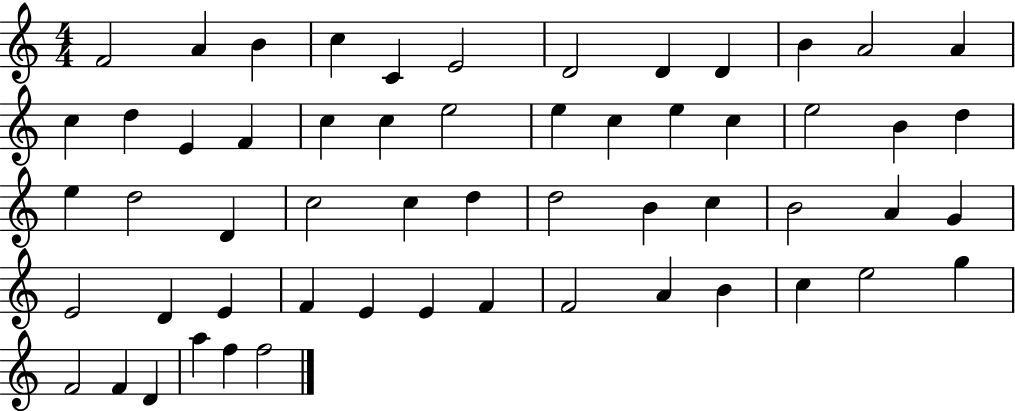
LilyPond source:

{
  \clef treble
  \numericTimeSignature
  \time 4/4
  \key c \major
  f'2 a'4 b'4 | c''4 c'4 e'2 | d'2 d'4 d'4 | b'4 a'2 a'4 | \break c''4 d''4 e'4 f'4 | c''4 c''4 e''2 | e''4 c''4 e''4 c''4 | e''2 b'4 d''4 | \break e''4 d''2 d'4 | c''2 c''4 d''4 | d''2 b'4 c''4 | b'2 a'4 g'4 | \break e'2 d'4 e'4 | f'4 e'4 e'4 f'4 | f'2 a'4 b'4 | c''4 e''2 g''4 | \break f'2 f'4 d'4 | a''4 f''4 f''2 | \bar "|."
}